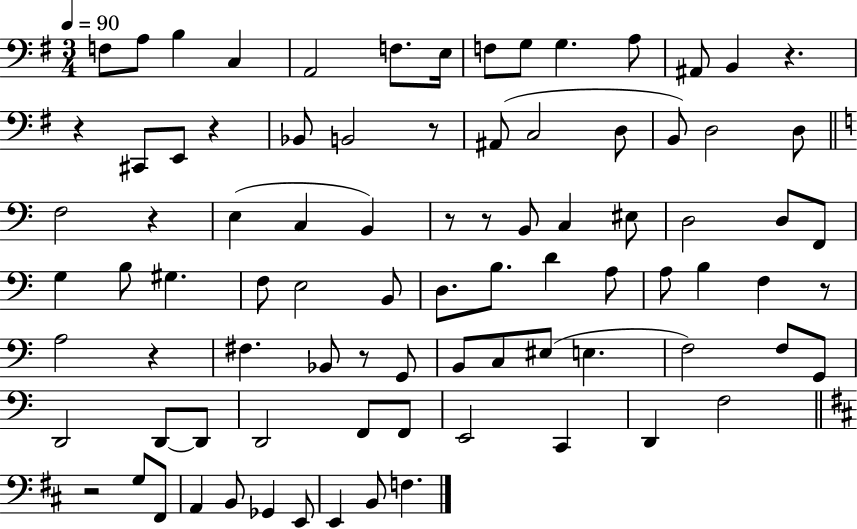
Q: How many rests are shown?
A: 11